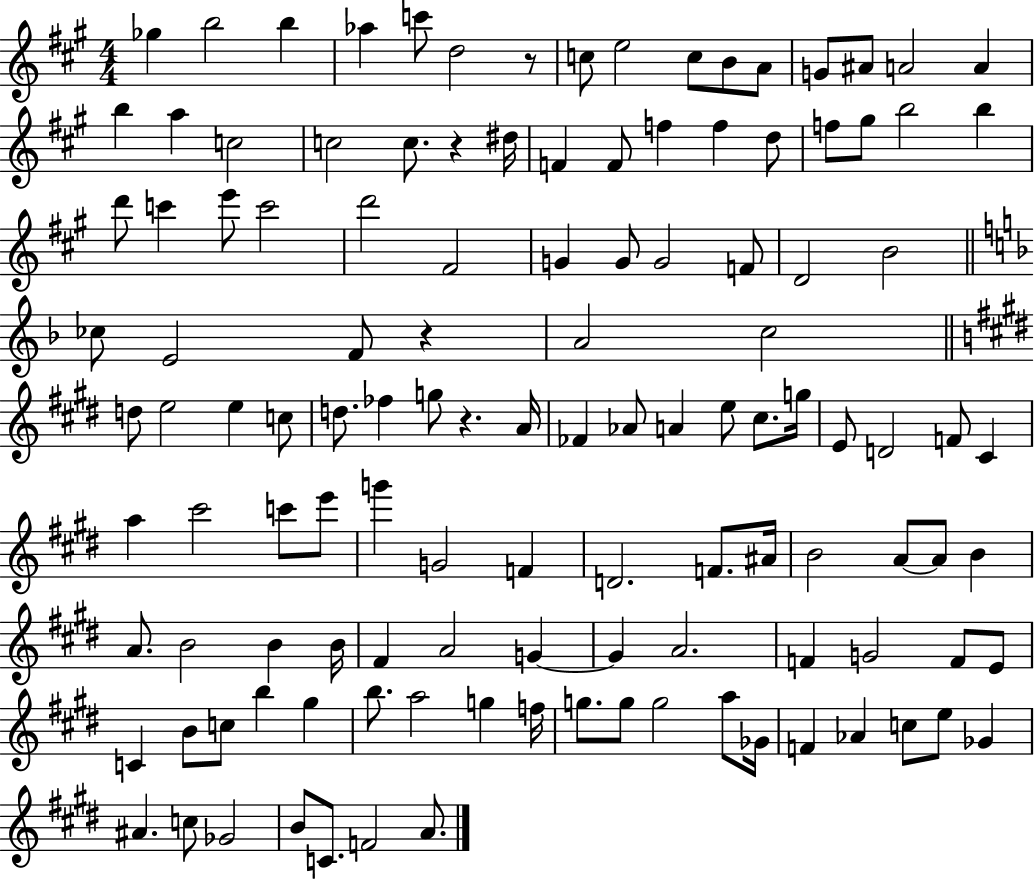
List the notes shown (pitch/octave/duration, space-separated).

Gb5/q B5/h B5/q Ab5/q C6/e D5/h R/e C5/e E5/h C5/e B4/e A4/e G4/e A#4/e A4/h A4/q B5/q A5/q C5/h C5/h C5/e. R/q D#5/s F4/q F4/e F5/q F5/q D5/e F5/e G#5/e B5/h B5/q D6/e C6/q E6/e C6/h D6/h F#4/h G4/q G4/e G4/h F4/e D4/h B4/h Cb5/e E4/h F4/e R/q A4/h C5/h D5/e E5/h E5/q C5/e D5/e. Fb5/q G5/e R/q. A4/s Fb4/q Ab4/e A4/q E5/e C#5/e. G5/s E4/e D4/h F4/e C#4/q A5/q C#6/h C6/e E6/e G6/q G4/h F4/q D4/h. F4/e. A#4/s B4/h A4/e A4/e B4/q A4/e. B4/h B4/q B4/s F#4/q A4/h G4/q G4/q A4/h. F4/q G4/h F4/e E4/e C4/q B4/e C5/e B5/q G#5/q B5/e. A5/h G5/q F5/s G5/e. G5/e G5/h A5/e Gb4/s F4/q Ab4/q C5/e E5/e Gb4/q A#4/q. C5/e Gb4/h B4/e C4/e. F4/h A4/e.